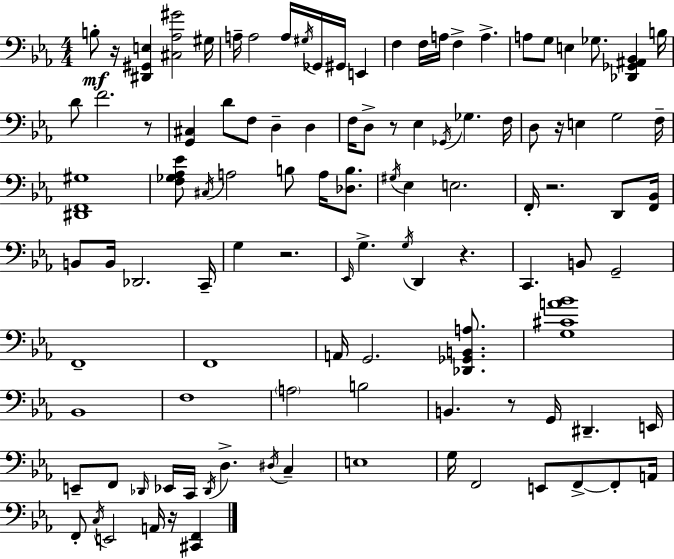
{
  \clef bass
  \numericTimeSignature
  \time 4/4
  \key c \minor
  b8-.\mf r16 <dis, gis, e>4 <cis aes gis'>2 gis16 | a16-- a2 a16 \acciaccatura { gis16 } ges,16 gis,16 e,4 | f4 f16 a16 f4-> a4.-> | a8 g8 e4 ges8. <des, ges, ais, bes,>4 b16 | \break d'8 f'2. r8 | <g, cis>4 d'8 f8 d4-- d4 | f16 d8-> r8 ees4 \acciaccatura { ges,16 } ges4. f16 | d8 r16 e4 g2 f16-- | \break <dis, f, gis>1 | <f ges aes ees'>8 \acciaccatura { cis16 } a2 b8 a16 <des b>8. | \acciaccatura { gis16 } ees4 e2. | f,16-. r2. d,8 <f, bes,>16 | \break b,8 b,16 des,2. c,16-- | g4 r2. | \grace { ees,16 } g4.-> \acciaccatura { g16 } d,4 r4. | c,4. b,8 g,2-- | \break f,1-- | f,1 | a,16 g,2. <des, ges, b, a>8. | <g cis' a' bes'>1 | \break bes,1 | f1 | \parenthesize a2 b2 | b,4. r8 g,16 dis,4.-- e,16 | \break e,8-- f,8 \grace { des,16 } ees,16 c,16 \acciaccatura { des,16 } d4.-> \acciaccatura { dis16 } c4-- | e1 | g16 f,2 e,8 f,8->~ f,8-. a,16 | f,8-. \acciaccatura { c16 } e,2 a,16 r16 <cis, f,>4 | \break \bar "|."
}